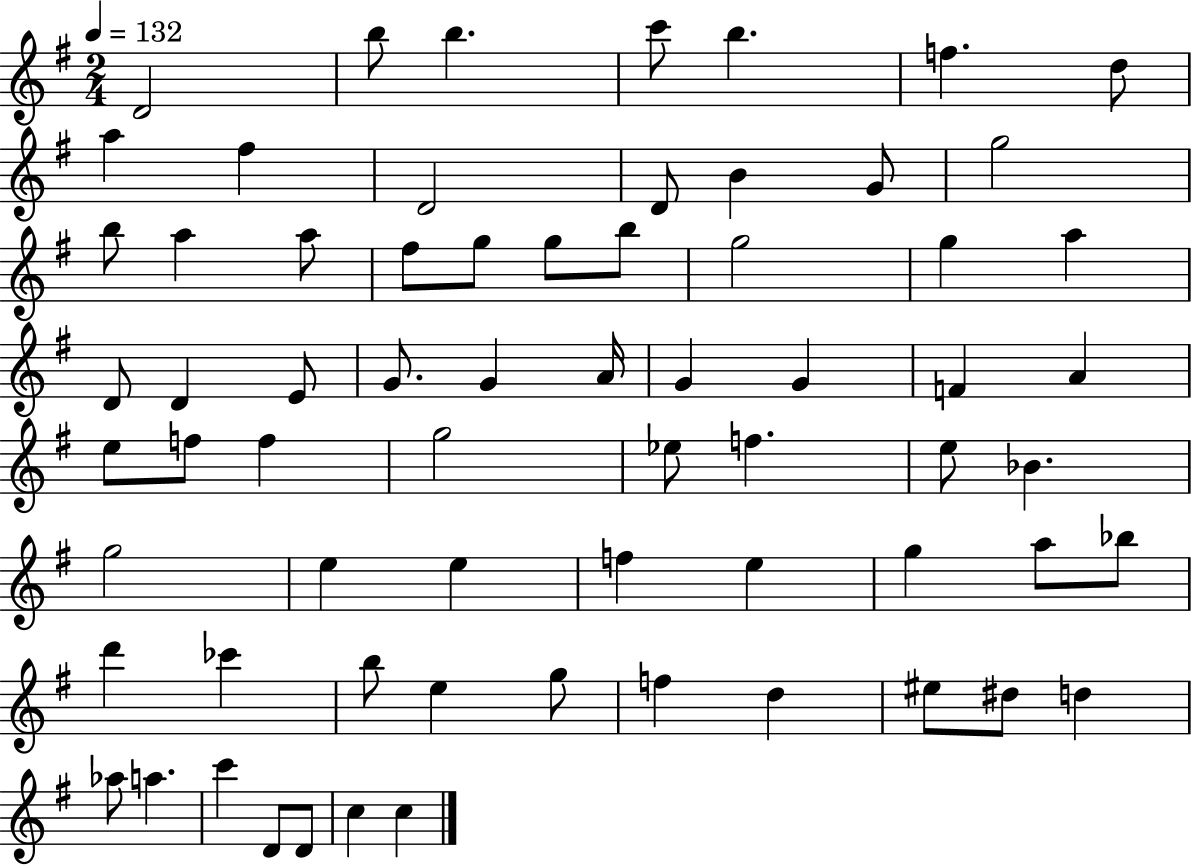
D4/h B5/e B5/q. C6/e B5/q. F5/q. D5/e A5/q F#5/q D4/h D4/e B4/q G4/e G5/h B5/e A5/q A5/e F#5/e G5/e G5/e B5/e G5/h G5/q A5/q D4/e D4/q E4/e G4/e. G4/q A4/s G4/q G4/q F4/q A4/q E5/e F5/e F5/q G5/h Eb5/e F5/q. E5/e Bb4/q. G5/h E5/q E5/q F5/q E5/q G5/q A5/e Bb5/e D6/q Cb6/q B5/e E5/q G5/e F5/q D5/q E#5/e D#5/e D5/q Ab5/e A5/q. C6/q D4/e D4/e C5/q C5/q